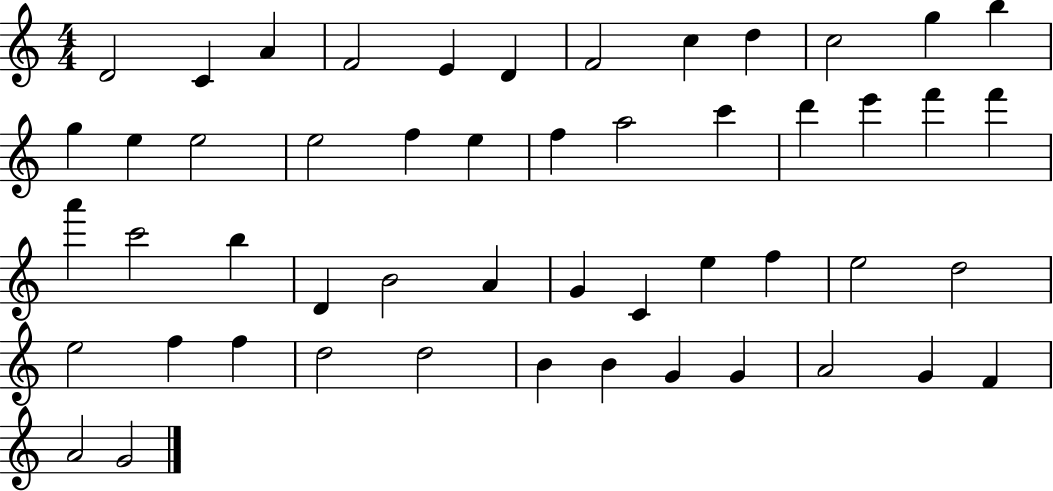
D4/h C4/q A4/q F4/h E4/q D4/q F4/h C5/q D5/q C5/h G5/q B5/q G5/q E5/q E5/h E5/h F5/q E5/q F5/q A5/h C6/q D6/q E6/q F6/q F6/q A6/q C6/h B5/q D4/q B4/h A4/q G4/q C4/q E5/q F5/q E5/h D5/h E5/h F5/q F5/q D5/h D5/h B4/q B4/q G4/q G4/q A4/h G4/q F4/q A4/h G4/h